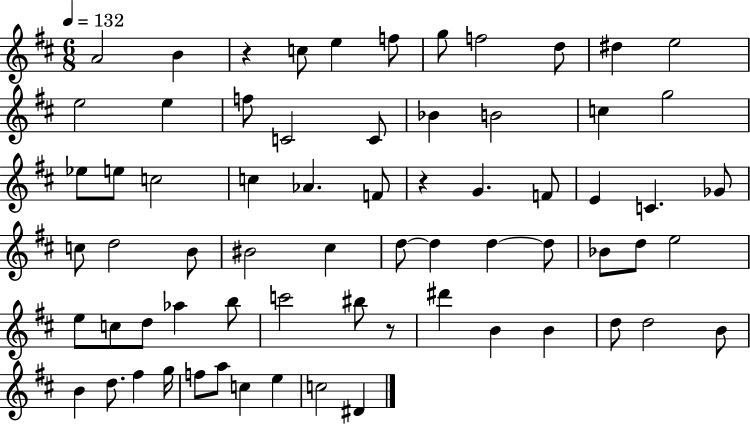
{
  \clef treble
  \numericTimeSignature
  \time 6/8
  \key d \major
  \tempo 4 = 132
  a'2 b'4 | r4 c''8 e''4 f''8 | g''8 f''2 d''8 | dis''4 e''2 | \break e''2 e''4 | f''8 c'2 c'8 | bes'4 b'2 | c''4 g''2 | \break ees''8 e''8 c''2 | c''4 aes'4. f'8 | r4 g'4. f'8 | e'4 c'4. ges'8 | \break c''8 d''2 b'8 | bis'2 cis''4 | d''8~ d''4 d''4~ d''8 | bes'8 d''8 e''2 | \break e''8 c''8 d''8 aes''4 b''8 | c'''2 bis''8 r8 | dis'''4 b'4 b'4 | d''8 d''2 b'8 | \break b'4 d''8. fis''4 g''16 | f''8 a''8 c''4 e''4 | c''2 dis'4 | \bar "|."
}